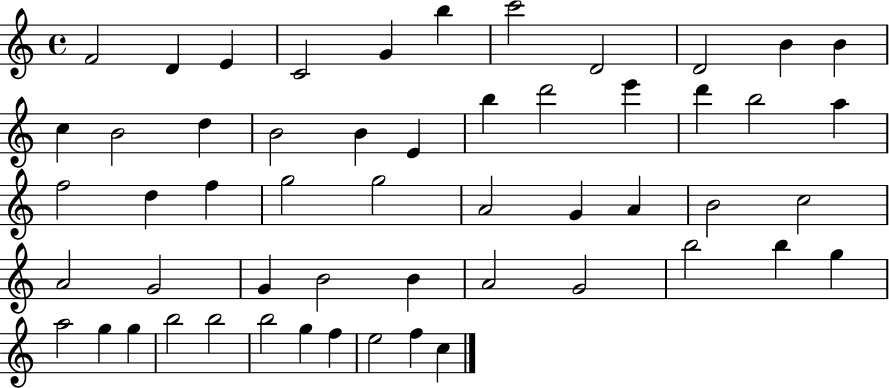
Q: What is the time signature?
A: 4/4